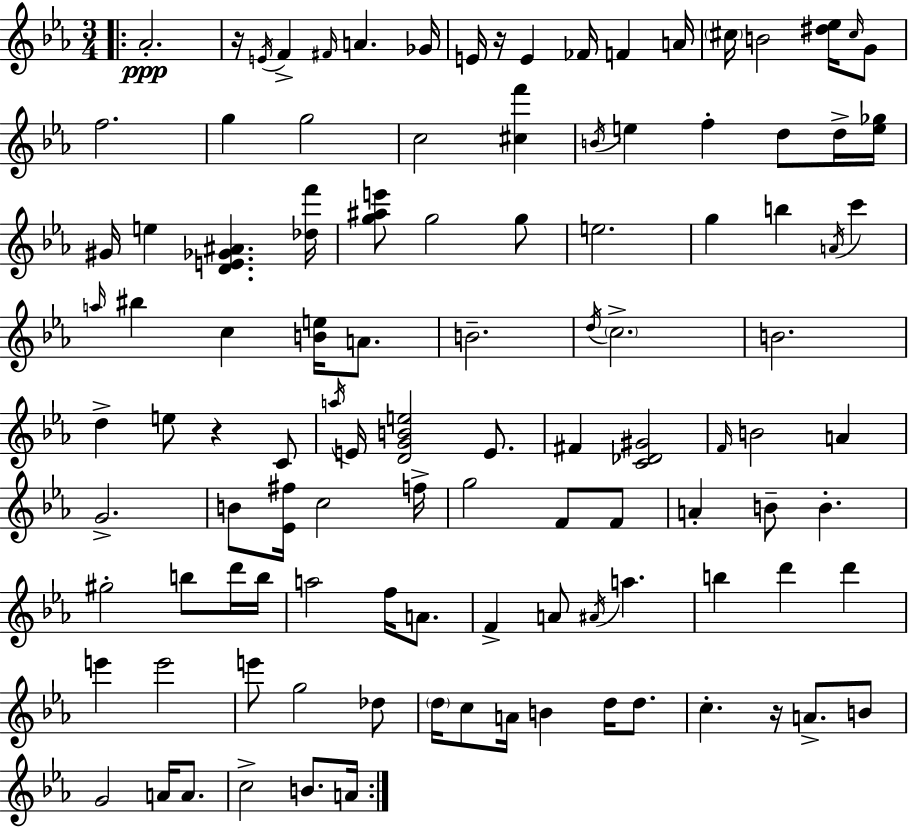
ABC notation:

X:1
T:
M:3/4
L:1/8
K:Eb
|: !ppp!.A6 | z/2 {/=E/2} !accent!F2 {^F/2} =A3 _G/2 | =E/2 z/2 =E2 _F/2 =F2 =A/2 | ^c/2 =B4 [^de]/2 {^c/2} G |
f6 | g2 g4 | c4 [^cf']2 | {/=B/2} =e2 .f2 d !accent!d/2 [=e_g]/2 |
^G/2 =e2 [D=E_G^A]3 [_df']/2 | [g^a=e'] g4 g | =e6 | g2 =b2 {/=A/2} c'2 |
{=a/2} ^b2 c2 [=B=e]/2 =A3/2 | !tenuto!=B6 | {/d/2} !accent!c6 | =B6 |
!accent!d2 =e z2 C | {/=a/2} =E/2 [DG=B=e]4 =E3/2 | ^F2 [C_D^G]4 | {F/2} =B4 =A2 |
!accent!G6 | =B [E^f]/2 c4 !accent!=f/2 | g4 F F | .=A2 !tenuto!=B .=B3 |
.^g4 =b d'/2 =b/2 | =a4 f/2 =A3/2 | !accent!F2 =A {/^A/2} =a3 | =b2 d'2 d'2 |
=e'2 =e'4 | =e' g4 _d | d/2 c =A/2 =B2 d/2 d3/2 | .c3 z/2 !accent!=A3/2 =B |
G4 =A/2 =A3/2 | !accent!c4 =B3/2 =A/2 :|